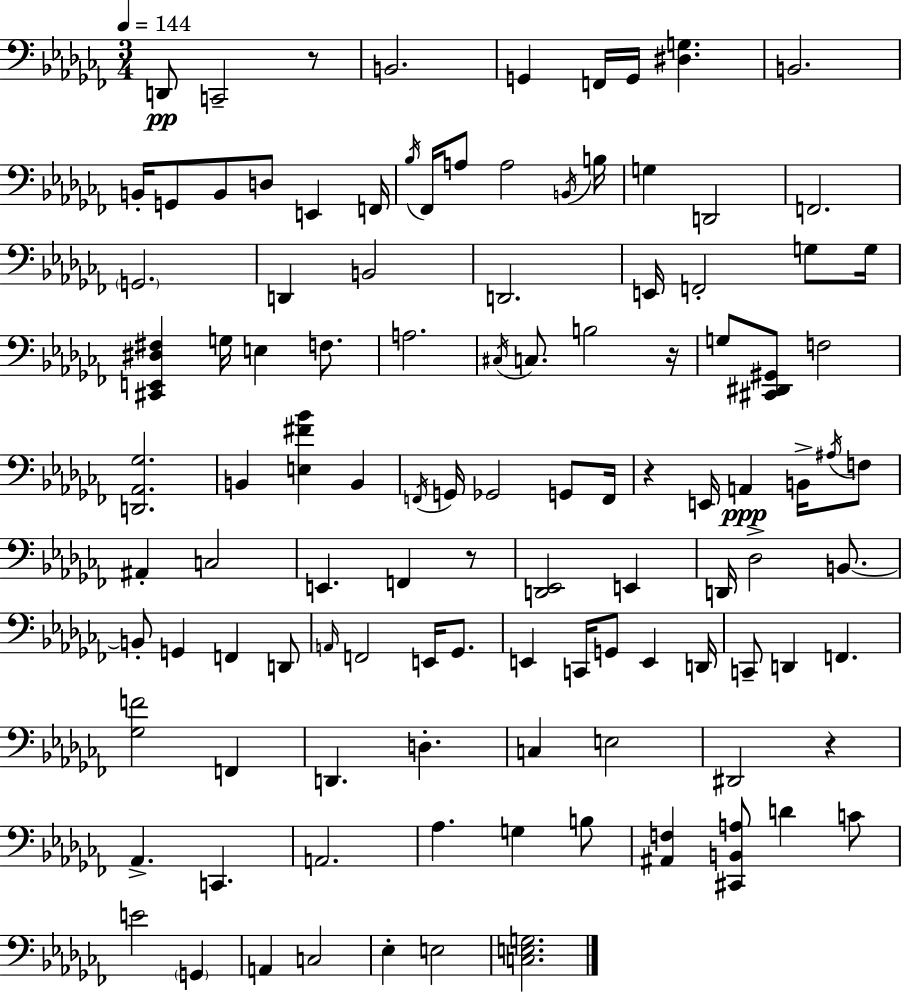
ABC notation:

X:1
T:
M:3/4
L:1/8
Q:1/4=144
K:Abm clef=bass
!pp!=D,, !tenuto!=C,,4 z | =B,,6 | =G,,2 =F,,/2 =G,,/2 [^D,=G,]3 | =B,,6 |
.=B,,/2 =G,, =B,, =D, =E,,2 =F,,/2 | {/B,/2} F,,/2 =A, =A,4 {/=B,,/2} =B,/2 | =G,2 =D,,4 | =F,,6 |
=G,,6 | =D,,2 =B,,4 | =D,,6 | =E,,/2 .=F,,4 =G, =G,/2 |
[^C,,=E,,^D,^F,]2 =G,/2 =E,2 =F,3/2 | =A,6 | {/^C,/2} =C,3/2 =B,4 z/2 | =G, [^C,,^D,,^G,,] =F,4 |
[=D,,A,,G,]6 | =B,,2 [=E,^F_B]2 =B,,2 | {/=F,,/2} =G,,/2 _G,,4 =G,, =F,,/2 | z2 =E,,/2 !ppp!=A,,2 !accent!=B,,/2 {/^A,/2} =F, |
.^A,,2 =C,4 | =E,,3 =F,,2 z | [=D,,E,,]4 =E,,2 | =D,,/2 !accent!_D,4 =B,,3/2- |
.=B,, =G,,2 =F,,2 =D,, | {=A,,/2} =F,,4 =E,,/2 G,,3/2 | =E,,2 =C,,/2 =G,, =E,,2 =D,,/2 | !tenuto!=C,, =D,,2 =F,,3 |
[G,=F]4 =F,,2 | =D,,3 .=D,3 | =C,2 =E,4 | ^D,,4 z2 |
!accent!A,,3 =C,,3 | =A,,6 | A,3 =G,2 =B, | [^A,,=F,]2 [^C,,=B,,=A,] =D2 =C |
=E4 =G,,2 | =A,,2 =C,4 | .E,2 =E,4 | [=C,=E,=G,]6 |]